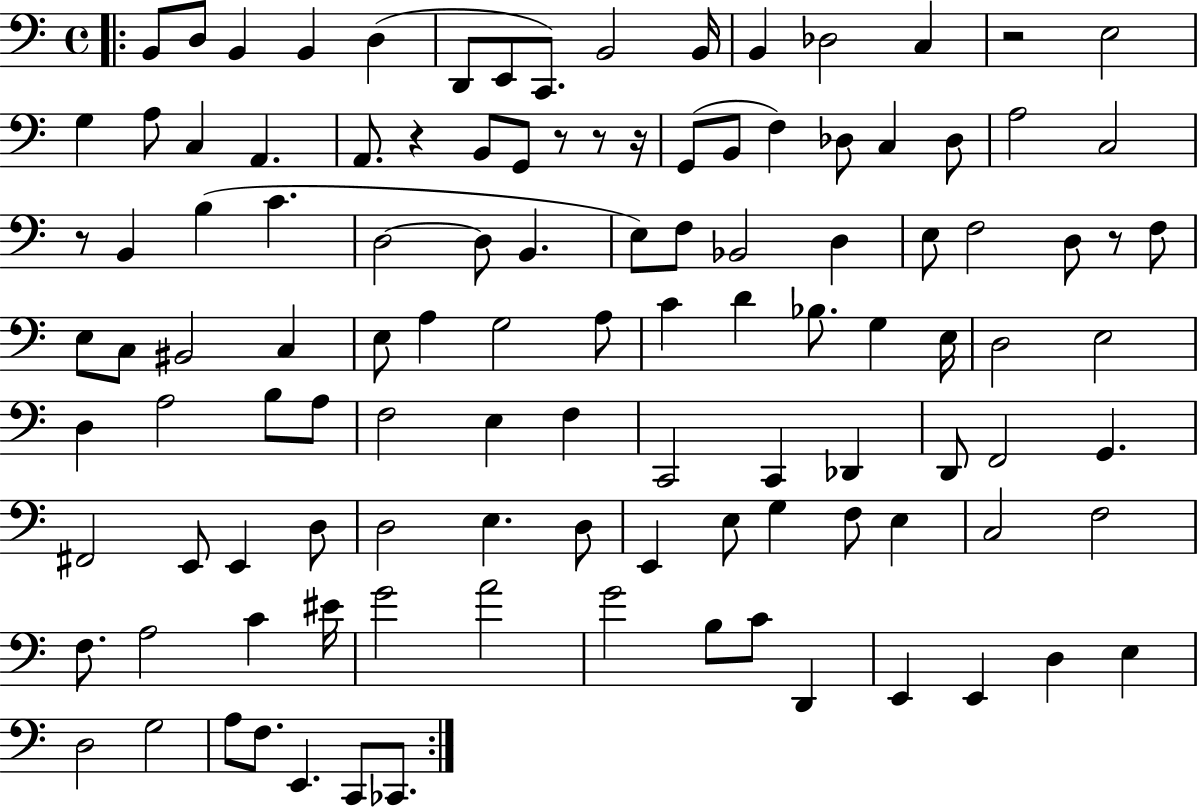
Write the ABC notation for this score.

X:1
T:
M:C
L:1/8
K:C clef=bass
|: B,, D, B,,2 B,,2 (D,2 | D,, E,, C,,3/2) B,,4 B,,/2 | B,,2 _D,4 C,2 | z4 E,4 |
G,2 A, C,2 A,,3 | A,,3/2 z2 B,, G,, z z z/2 | (G,, B,, F,2) _D, C,2 _D, | A,4 C,4 |
z B,,2 (B,2 C3 | D,4- D, B,,3 | E,) F, _B,,4 D,2 | E, F,4 D, z F, |
E, C, ^B,,4 C,2 | E, A,2 G,4 A, | C2 D2 _B,3/2 G,2 E,/2 | D,4 E,4 |
D,2 A,4 B, A, | F,4 E,2 F,2 | C,,4 C,,2 _D,,2 | D,, F,,4 G,,3 |
^F,,4 E,, E,,2 D, | D,4 E,3 D, | E,,2 E, G,2 F, E,2 | C,4 F,4 |
F,3/2 A,4 C2 ^E/2 | G4 A4 | G4 B, C D,,2 | E,,2 E,,2 D,2 E,2 |
D,4 G,4 | A, F,3/2 E,,3 C,, _C,,3/2 :|